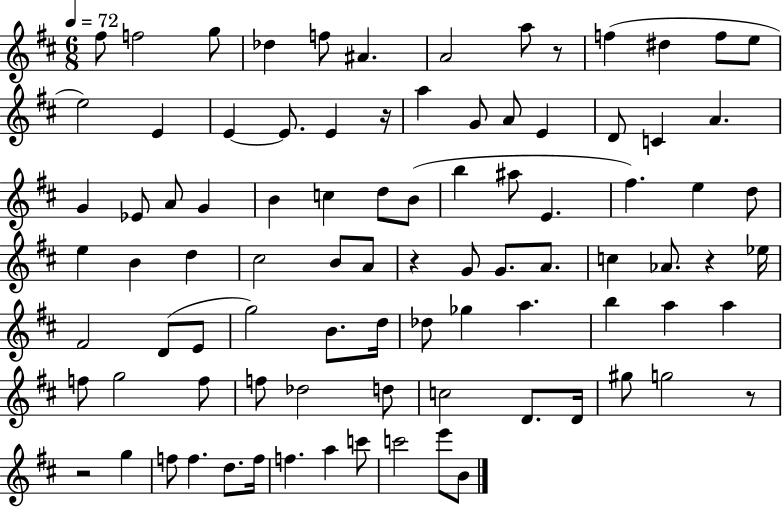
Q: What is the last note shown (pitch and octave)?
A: B4